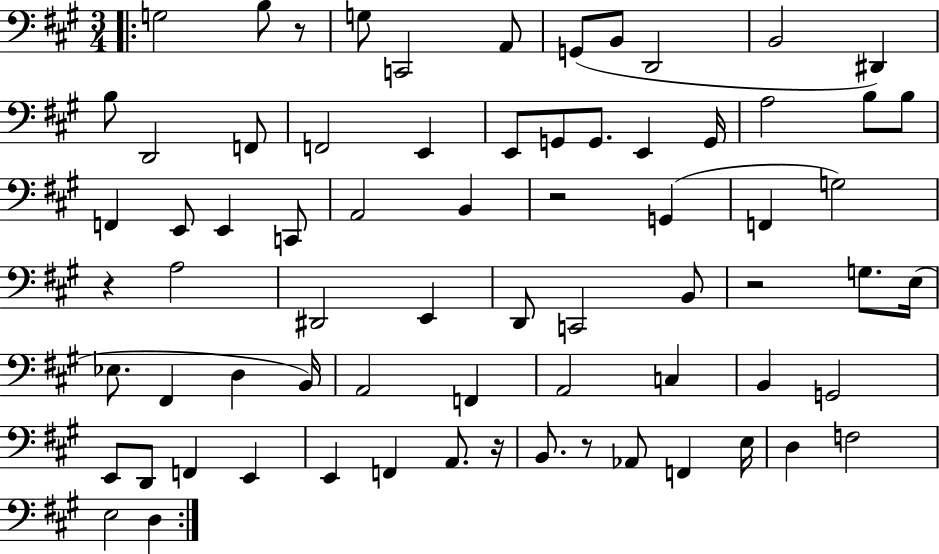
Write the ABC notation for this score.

X:1
T:
M:3/4
L:1/8
K:A clef=bass
|: =G,4 B, z | =G, =C,,4 A,, | (=G,, B,, D,,4 | B,,4 ^D,,2) |
B, D,,4 =F,, | =F,,4 E,,2 | E,, =G,, =G,,3/2 E,,2 =G,,/2 | A,4 B, B, |
=F,,2 E,, E,,2 =C,, | A,,4 B,,2 | z4 (=G,,2 | =F,,2 =G,4) |
z2 A,4 | ^D,,4 E,,2 | D,, =C,,4 B,, | z4 =G,3/2 (E,/2 |
_E,3/2 F,,2 D,2 B,,/2) | A,,4 =F,,2 | A,,4 =C,2 | B,,2 =G,,4 |
E,, D,, =F,,2 E,,2 | E,,2 =F,,2 A,,3/2 z/2 | B,,3/2 z _A,, =F,,2 E,/2 | D,2 =F,4 |
E,4 D,2 :|